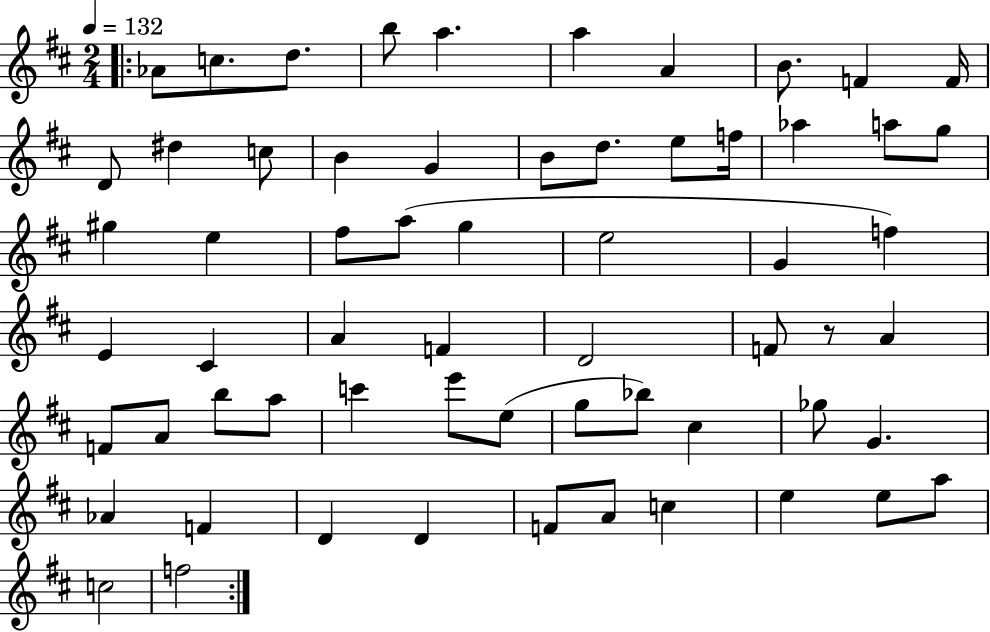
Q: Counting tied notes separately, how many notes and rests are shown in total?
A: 62